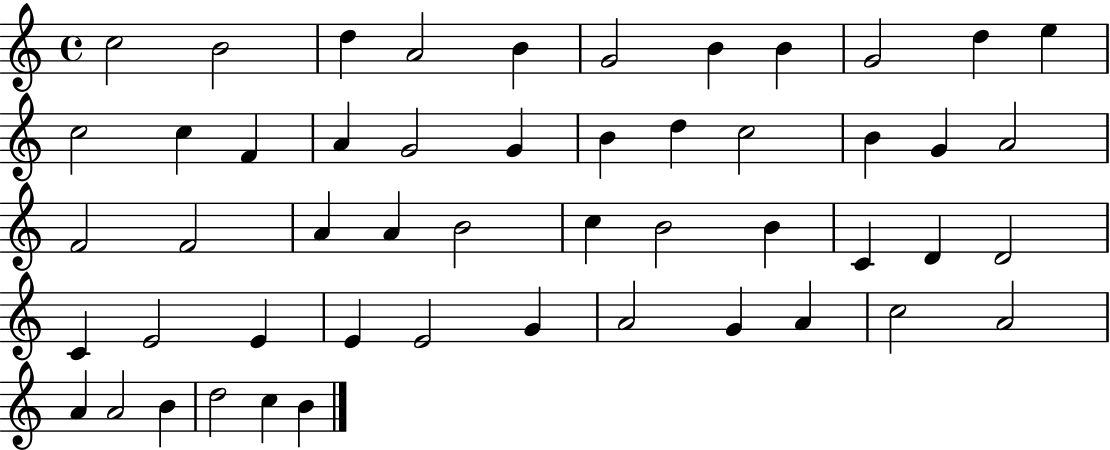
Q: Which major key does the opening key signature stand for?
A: C major